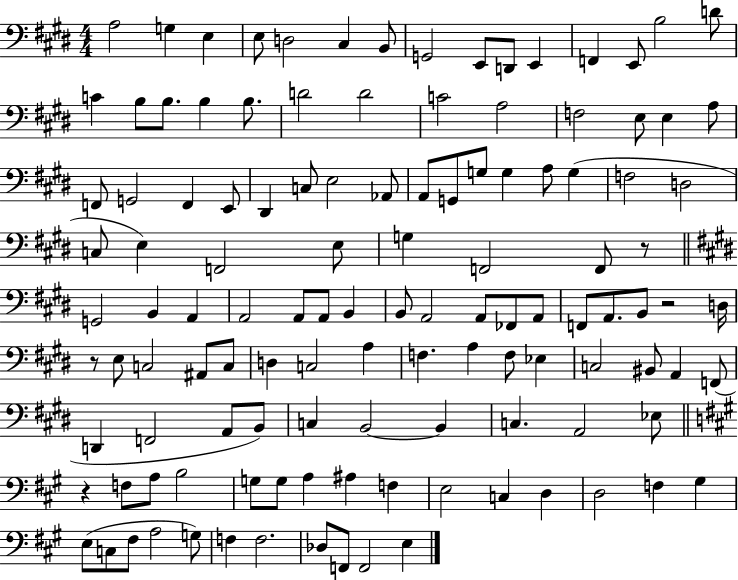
{
  \clef bass
  \numericTimeSignature
  \time 4/4
  \key e \major
  a2 g4 e4 | e8 d2 cis4 b,8 | g,2 e,8 d,8 e,4 | f,4 e,8 b2 d'8 | \break c'4 b8 b8. b4 b8. | d'2 d'2 | c'2 a2 | f2 e8 e4 a8 | \break f,8 g,2 f,4 e,8 | dis,4 c8 e2 aes,8 | a,8 g,8 g8 g4 a8 g4( | f2 d2 | \break c8 e4) f,2 e8 | g4 f,2 f,8 r8 | \bar "||" \break \key e \major g,2 b,4 a,4 | a,2 a,8 a,8 b,4 | b,8 a,2 a,8 fes,8 a,8 | f,8 a,8. b,8 r2 d16 | \break r8 e8 c2 ais,8 c8 | d4 c2 a4 | f4. a4 f8 ees4 | c2 bis,8 a,4 f,8( | \break d,4 f,2 a,8 b,8) | c4 b,2~ b,4 | c4. a,2 ees8 | \bar "||" \break \key a \major r4 f8 a8 b2 | g8 g8 a4 ais4 f4 | e2 c4 d4 | d2 f4 gis4 | \break e8( c8 fis8 a2 g8) | f4 f2. | des8 f,8 f,2 e4 | \bar "|."
}